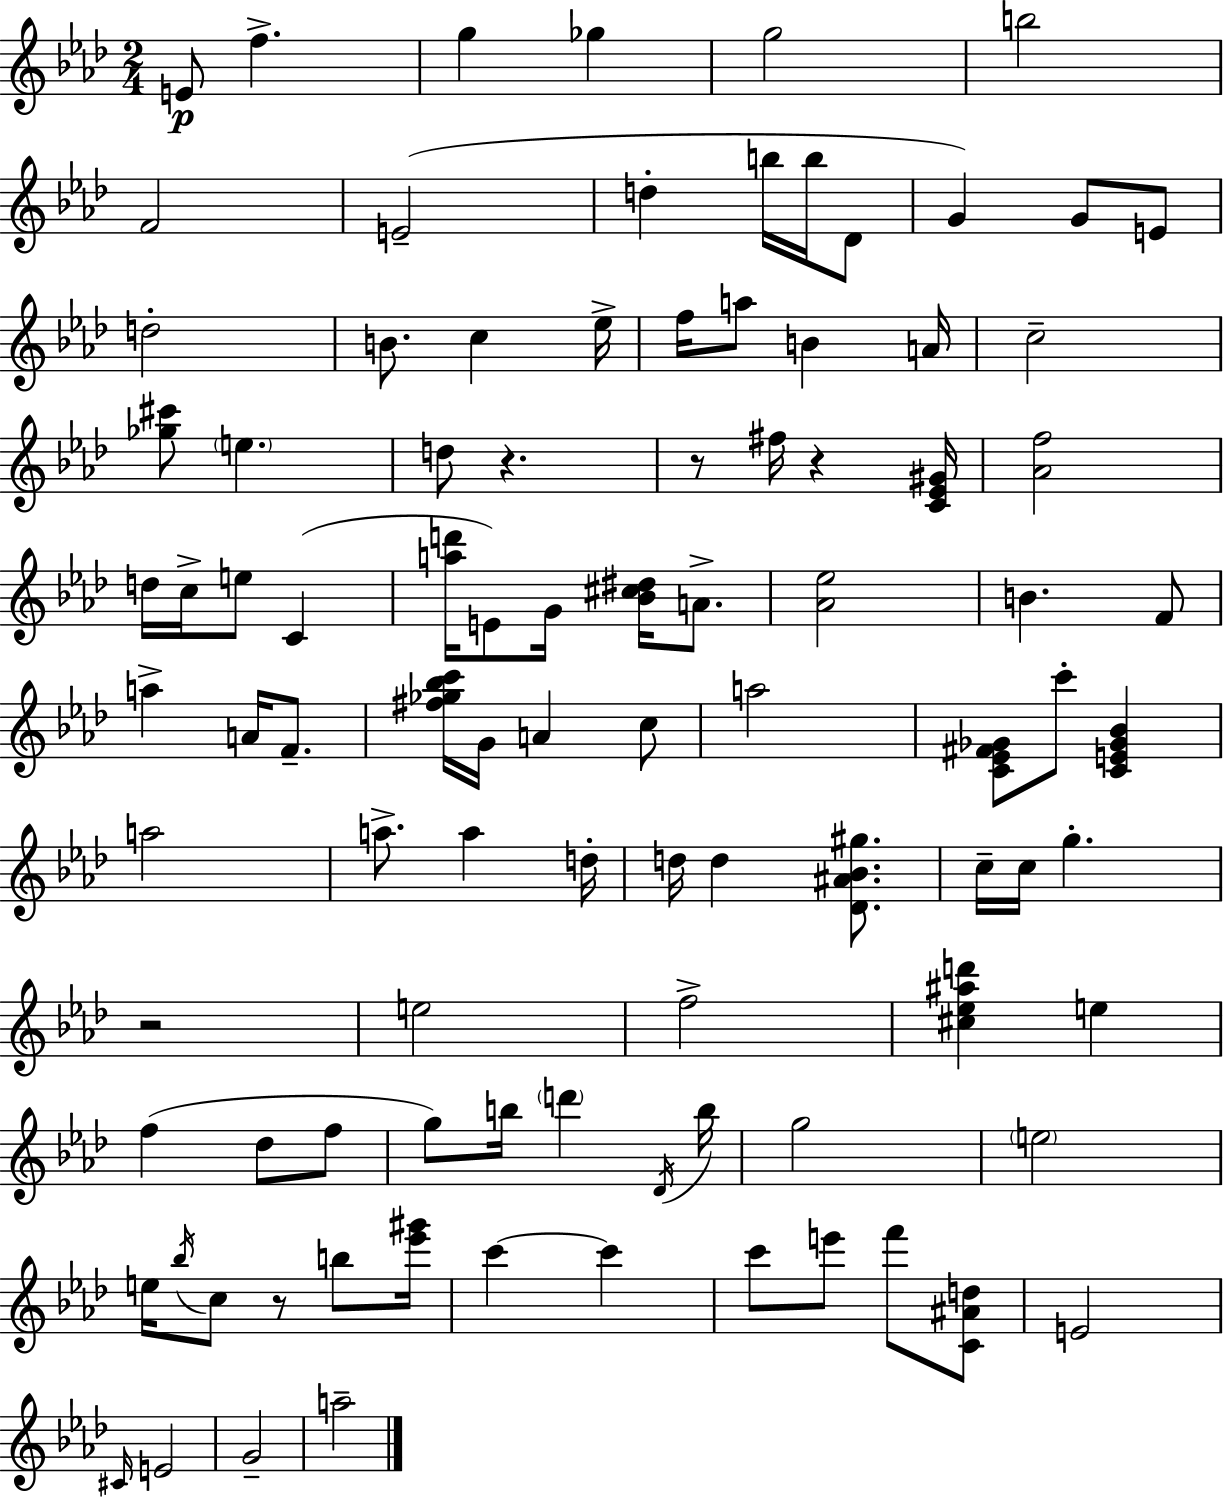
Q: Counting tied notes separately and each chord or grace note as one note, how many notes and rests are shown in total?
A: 98